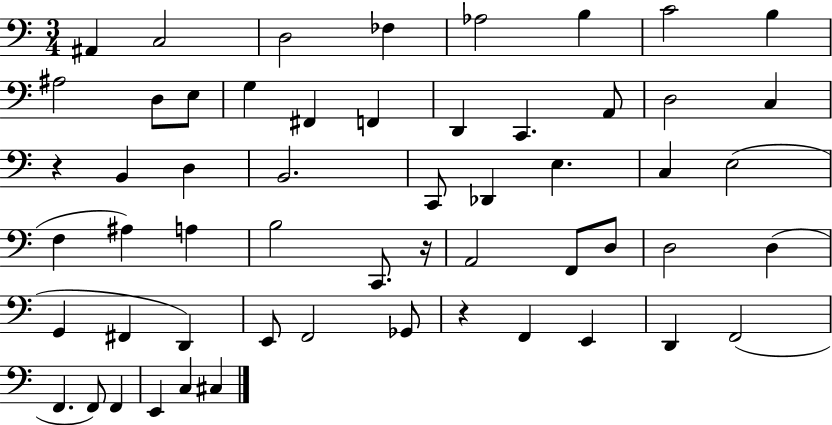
{
  \clef bass
  \numericTimeSignature
  \time 3/4
  \key c \major
  ais,4 c2 | d2 fes4 | aes2 b4 | c'2 b4 | \break ais2 d8 e8 | g4 fis,4 f,4 | d,4 c,4. a,8 | d2 c4 | \break r4 b,4 d4 | b,2. | c,8 des,4 e4. | c4 e2( | \break f4 ais4) a4 | b2 c,8. r16 | a,2 f,8 d8 | d2 d4( | \break g,4 fis,4 d,4) | e,8 f,2 ges,8 | r4 f,4 e,4 | d,4 f,2( | \break f,4. f,8) f,4 | e,4 c4 cis4 | \bar "|."
}